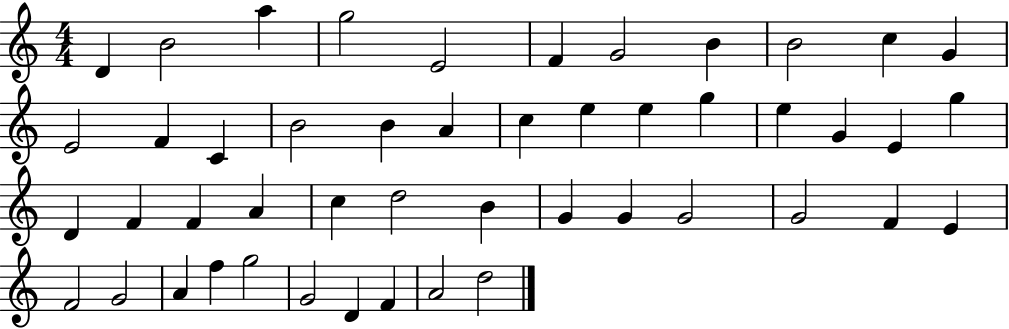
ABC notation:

X:1
T:
M:4/4
L:1/8
K:C
D2 B4 a2 | g4 E4 | F2 G4 B2 | B4 c2 G2 |
E4 F2 C2 | B4 B2 A2 | c2 e2 e2 g2 | e2 G2 E2 g2 |
D2 F2 F2 A2 | c2 d4 B2 | G2 G2 G4 | G4 F2 E2 |
F4 G4 | A2 f2 g4 | G4 D2 F2 | A4 d4 |]